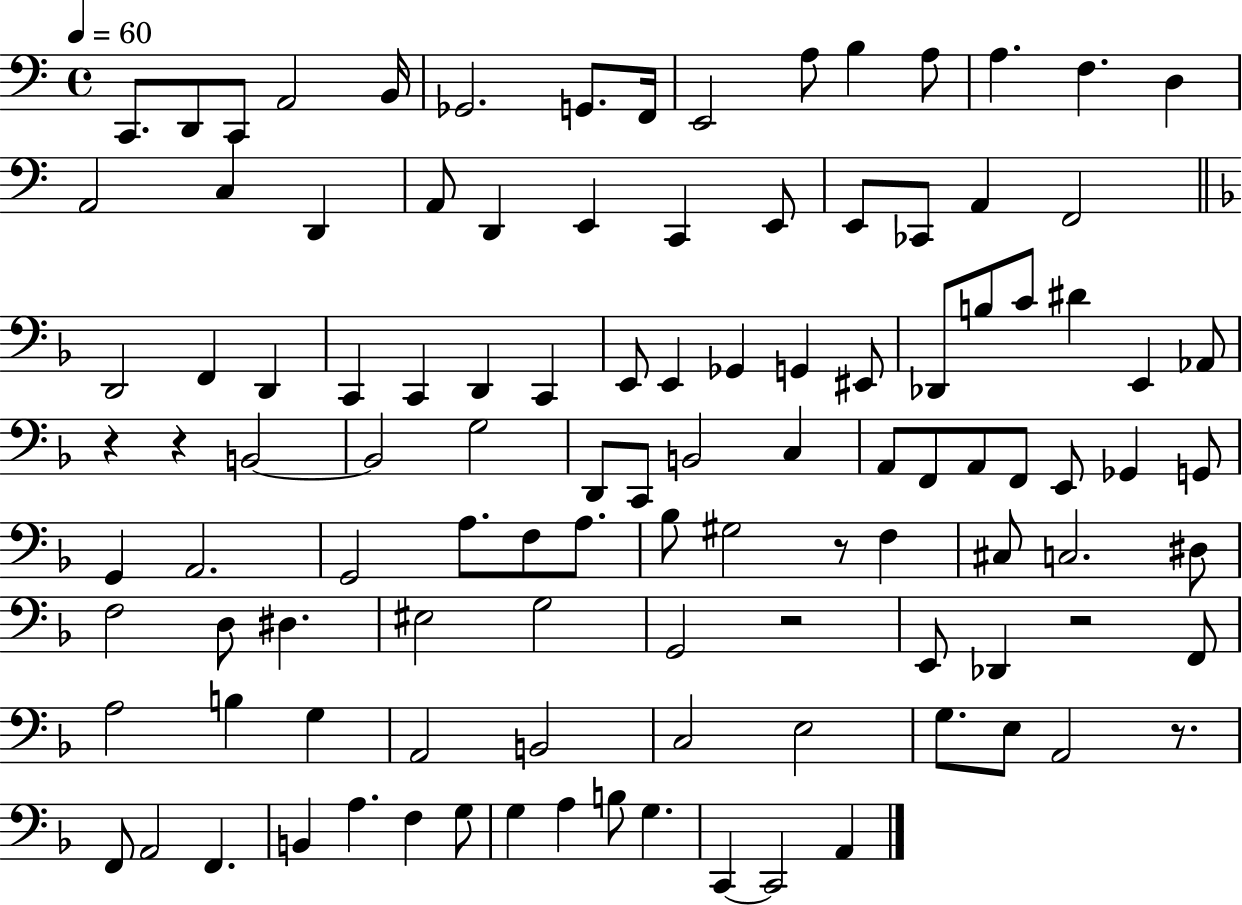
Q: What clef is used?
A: bass